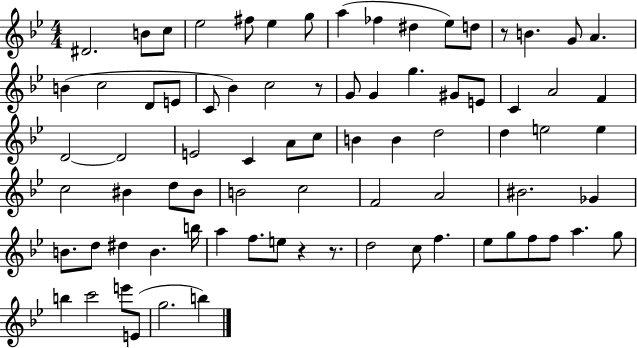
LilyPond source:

{
  \clef treble
  \numericTimeSignature
  \time 4/4
  \key bes \major
  dis'2. b'8 c''8 | ees''2 fis''8 ees''4 g''8 | a''4( fes''4 dis''4 ees''8) d''8 | r8 b'4. g'8 a'4. | \break b'4( c''2 d'8 e'8 | c'8 bes'4) c''2 r8 | g'8 g'4 g''4. gis'8 e'8 | c'4 a'2 f'4 | \break d'2~ d'2 | e'2 c'4 a'8 c''8 | b'4 b'4 d''2 | d''4 e''2 e''4 | \break c''2 bis'4 d''8 bis'8 | b'2 c''2 | f'2 a'2 | bis'2. ges'4 | \break b'8. d''8 dis''4 b'4. b''16 | a''4 f''8. e''8 r4 r8. | d''2 c''8 f''4. | ees''8 g''8 f''8 f''8 a''4. g''8 | \break b''4 c'''2 e'''8 e'8( | g''2. b''4) | \bar "|."
}